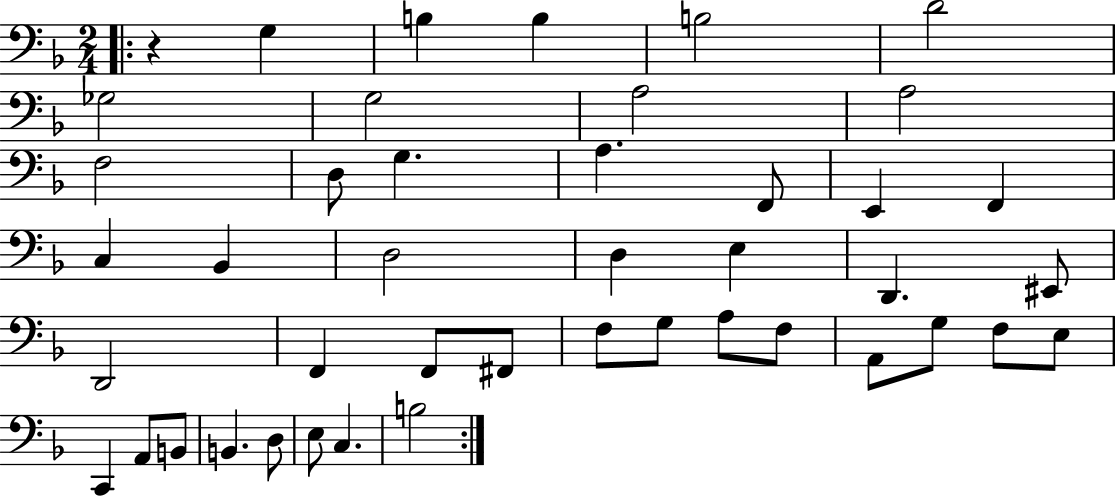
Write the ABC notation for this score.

X:1
T:
M:2/4
L:1/8
K:F clef=bass
|: z2 G,2 | =B,2 =B,2 | =B,4 | D4 |
_G,4 | G,4 | A,4 | A,4 |
F,4 | D, G,3 | A,3 F,, | E,,2 F,,2 |
C,2 B,,2 | D,4 | D,2 E,2 | D,,3 ^E,, |
D,,4 | F,,2 F,, ^F,, | F, G, A, F, | A,, G, F, E, |
C,,2 A,, =B,, | =B,,3 D, | E, C,3 | =B,4 :|